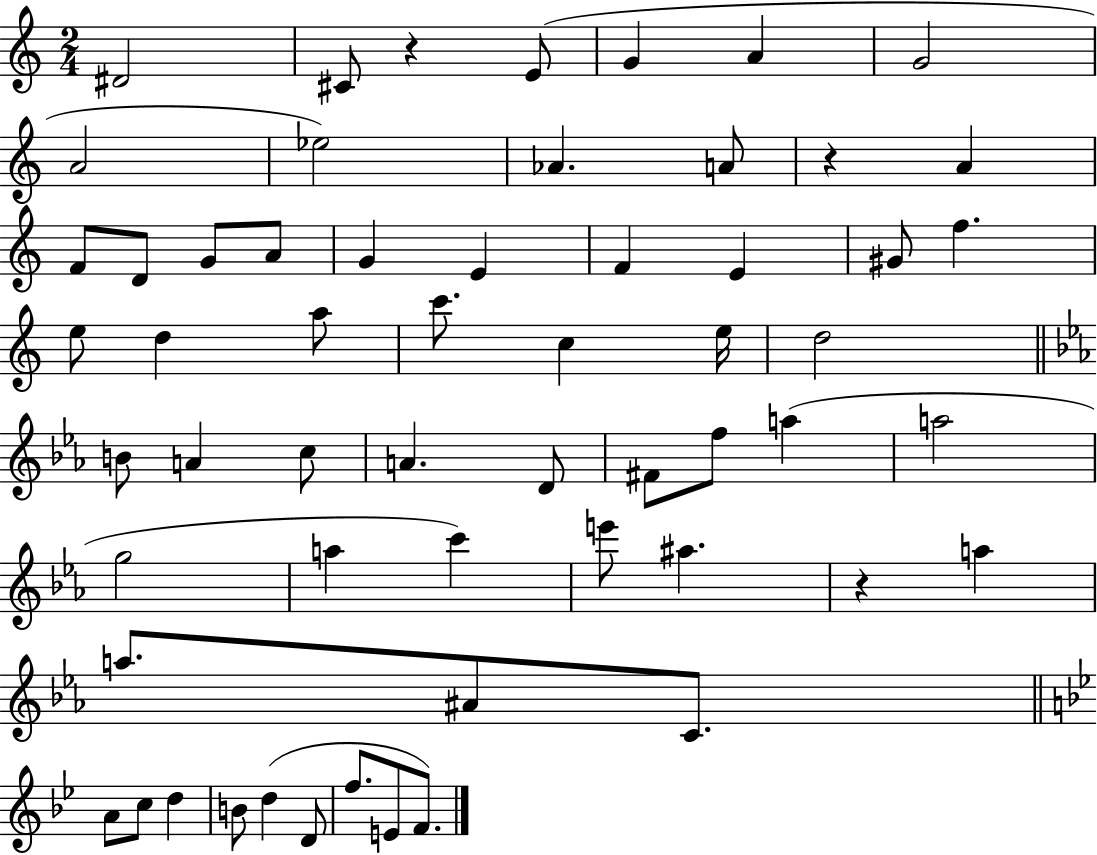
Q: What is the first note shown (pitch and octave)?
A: D#4